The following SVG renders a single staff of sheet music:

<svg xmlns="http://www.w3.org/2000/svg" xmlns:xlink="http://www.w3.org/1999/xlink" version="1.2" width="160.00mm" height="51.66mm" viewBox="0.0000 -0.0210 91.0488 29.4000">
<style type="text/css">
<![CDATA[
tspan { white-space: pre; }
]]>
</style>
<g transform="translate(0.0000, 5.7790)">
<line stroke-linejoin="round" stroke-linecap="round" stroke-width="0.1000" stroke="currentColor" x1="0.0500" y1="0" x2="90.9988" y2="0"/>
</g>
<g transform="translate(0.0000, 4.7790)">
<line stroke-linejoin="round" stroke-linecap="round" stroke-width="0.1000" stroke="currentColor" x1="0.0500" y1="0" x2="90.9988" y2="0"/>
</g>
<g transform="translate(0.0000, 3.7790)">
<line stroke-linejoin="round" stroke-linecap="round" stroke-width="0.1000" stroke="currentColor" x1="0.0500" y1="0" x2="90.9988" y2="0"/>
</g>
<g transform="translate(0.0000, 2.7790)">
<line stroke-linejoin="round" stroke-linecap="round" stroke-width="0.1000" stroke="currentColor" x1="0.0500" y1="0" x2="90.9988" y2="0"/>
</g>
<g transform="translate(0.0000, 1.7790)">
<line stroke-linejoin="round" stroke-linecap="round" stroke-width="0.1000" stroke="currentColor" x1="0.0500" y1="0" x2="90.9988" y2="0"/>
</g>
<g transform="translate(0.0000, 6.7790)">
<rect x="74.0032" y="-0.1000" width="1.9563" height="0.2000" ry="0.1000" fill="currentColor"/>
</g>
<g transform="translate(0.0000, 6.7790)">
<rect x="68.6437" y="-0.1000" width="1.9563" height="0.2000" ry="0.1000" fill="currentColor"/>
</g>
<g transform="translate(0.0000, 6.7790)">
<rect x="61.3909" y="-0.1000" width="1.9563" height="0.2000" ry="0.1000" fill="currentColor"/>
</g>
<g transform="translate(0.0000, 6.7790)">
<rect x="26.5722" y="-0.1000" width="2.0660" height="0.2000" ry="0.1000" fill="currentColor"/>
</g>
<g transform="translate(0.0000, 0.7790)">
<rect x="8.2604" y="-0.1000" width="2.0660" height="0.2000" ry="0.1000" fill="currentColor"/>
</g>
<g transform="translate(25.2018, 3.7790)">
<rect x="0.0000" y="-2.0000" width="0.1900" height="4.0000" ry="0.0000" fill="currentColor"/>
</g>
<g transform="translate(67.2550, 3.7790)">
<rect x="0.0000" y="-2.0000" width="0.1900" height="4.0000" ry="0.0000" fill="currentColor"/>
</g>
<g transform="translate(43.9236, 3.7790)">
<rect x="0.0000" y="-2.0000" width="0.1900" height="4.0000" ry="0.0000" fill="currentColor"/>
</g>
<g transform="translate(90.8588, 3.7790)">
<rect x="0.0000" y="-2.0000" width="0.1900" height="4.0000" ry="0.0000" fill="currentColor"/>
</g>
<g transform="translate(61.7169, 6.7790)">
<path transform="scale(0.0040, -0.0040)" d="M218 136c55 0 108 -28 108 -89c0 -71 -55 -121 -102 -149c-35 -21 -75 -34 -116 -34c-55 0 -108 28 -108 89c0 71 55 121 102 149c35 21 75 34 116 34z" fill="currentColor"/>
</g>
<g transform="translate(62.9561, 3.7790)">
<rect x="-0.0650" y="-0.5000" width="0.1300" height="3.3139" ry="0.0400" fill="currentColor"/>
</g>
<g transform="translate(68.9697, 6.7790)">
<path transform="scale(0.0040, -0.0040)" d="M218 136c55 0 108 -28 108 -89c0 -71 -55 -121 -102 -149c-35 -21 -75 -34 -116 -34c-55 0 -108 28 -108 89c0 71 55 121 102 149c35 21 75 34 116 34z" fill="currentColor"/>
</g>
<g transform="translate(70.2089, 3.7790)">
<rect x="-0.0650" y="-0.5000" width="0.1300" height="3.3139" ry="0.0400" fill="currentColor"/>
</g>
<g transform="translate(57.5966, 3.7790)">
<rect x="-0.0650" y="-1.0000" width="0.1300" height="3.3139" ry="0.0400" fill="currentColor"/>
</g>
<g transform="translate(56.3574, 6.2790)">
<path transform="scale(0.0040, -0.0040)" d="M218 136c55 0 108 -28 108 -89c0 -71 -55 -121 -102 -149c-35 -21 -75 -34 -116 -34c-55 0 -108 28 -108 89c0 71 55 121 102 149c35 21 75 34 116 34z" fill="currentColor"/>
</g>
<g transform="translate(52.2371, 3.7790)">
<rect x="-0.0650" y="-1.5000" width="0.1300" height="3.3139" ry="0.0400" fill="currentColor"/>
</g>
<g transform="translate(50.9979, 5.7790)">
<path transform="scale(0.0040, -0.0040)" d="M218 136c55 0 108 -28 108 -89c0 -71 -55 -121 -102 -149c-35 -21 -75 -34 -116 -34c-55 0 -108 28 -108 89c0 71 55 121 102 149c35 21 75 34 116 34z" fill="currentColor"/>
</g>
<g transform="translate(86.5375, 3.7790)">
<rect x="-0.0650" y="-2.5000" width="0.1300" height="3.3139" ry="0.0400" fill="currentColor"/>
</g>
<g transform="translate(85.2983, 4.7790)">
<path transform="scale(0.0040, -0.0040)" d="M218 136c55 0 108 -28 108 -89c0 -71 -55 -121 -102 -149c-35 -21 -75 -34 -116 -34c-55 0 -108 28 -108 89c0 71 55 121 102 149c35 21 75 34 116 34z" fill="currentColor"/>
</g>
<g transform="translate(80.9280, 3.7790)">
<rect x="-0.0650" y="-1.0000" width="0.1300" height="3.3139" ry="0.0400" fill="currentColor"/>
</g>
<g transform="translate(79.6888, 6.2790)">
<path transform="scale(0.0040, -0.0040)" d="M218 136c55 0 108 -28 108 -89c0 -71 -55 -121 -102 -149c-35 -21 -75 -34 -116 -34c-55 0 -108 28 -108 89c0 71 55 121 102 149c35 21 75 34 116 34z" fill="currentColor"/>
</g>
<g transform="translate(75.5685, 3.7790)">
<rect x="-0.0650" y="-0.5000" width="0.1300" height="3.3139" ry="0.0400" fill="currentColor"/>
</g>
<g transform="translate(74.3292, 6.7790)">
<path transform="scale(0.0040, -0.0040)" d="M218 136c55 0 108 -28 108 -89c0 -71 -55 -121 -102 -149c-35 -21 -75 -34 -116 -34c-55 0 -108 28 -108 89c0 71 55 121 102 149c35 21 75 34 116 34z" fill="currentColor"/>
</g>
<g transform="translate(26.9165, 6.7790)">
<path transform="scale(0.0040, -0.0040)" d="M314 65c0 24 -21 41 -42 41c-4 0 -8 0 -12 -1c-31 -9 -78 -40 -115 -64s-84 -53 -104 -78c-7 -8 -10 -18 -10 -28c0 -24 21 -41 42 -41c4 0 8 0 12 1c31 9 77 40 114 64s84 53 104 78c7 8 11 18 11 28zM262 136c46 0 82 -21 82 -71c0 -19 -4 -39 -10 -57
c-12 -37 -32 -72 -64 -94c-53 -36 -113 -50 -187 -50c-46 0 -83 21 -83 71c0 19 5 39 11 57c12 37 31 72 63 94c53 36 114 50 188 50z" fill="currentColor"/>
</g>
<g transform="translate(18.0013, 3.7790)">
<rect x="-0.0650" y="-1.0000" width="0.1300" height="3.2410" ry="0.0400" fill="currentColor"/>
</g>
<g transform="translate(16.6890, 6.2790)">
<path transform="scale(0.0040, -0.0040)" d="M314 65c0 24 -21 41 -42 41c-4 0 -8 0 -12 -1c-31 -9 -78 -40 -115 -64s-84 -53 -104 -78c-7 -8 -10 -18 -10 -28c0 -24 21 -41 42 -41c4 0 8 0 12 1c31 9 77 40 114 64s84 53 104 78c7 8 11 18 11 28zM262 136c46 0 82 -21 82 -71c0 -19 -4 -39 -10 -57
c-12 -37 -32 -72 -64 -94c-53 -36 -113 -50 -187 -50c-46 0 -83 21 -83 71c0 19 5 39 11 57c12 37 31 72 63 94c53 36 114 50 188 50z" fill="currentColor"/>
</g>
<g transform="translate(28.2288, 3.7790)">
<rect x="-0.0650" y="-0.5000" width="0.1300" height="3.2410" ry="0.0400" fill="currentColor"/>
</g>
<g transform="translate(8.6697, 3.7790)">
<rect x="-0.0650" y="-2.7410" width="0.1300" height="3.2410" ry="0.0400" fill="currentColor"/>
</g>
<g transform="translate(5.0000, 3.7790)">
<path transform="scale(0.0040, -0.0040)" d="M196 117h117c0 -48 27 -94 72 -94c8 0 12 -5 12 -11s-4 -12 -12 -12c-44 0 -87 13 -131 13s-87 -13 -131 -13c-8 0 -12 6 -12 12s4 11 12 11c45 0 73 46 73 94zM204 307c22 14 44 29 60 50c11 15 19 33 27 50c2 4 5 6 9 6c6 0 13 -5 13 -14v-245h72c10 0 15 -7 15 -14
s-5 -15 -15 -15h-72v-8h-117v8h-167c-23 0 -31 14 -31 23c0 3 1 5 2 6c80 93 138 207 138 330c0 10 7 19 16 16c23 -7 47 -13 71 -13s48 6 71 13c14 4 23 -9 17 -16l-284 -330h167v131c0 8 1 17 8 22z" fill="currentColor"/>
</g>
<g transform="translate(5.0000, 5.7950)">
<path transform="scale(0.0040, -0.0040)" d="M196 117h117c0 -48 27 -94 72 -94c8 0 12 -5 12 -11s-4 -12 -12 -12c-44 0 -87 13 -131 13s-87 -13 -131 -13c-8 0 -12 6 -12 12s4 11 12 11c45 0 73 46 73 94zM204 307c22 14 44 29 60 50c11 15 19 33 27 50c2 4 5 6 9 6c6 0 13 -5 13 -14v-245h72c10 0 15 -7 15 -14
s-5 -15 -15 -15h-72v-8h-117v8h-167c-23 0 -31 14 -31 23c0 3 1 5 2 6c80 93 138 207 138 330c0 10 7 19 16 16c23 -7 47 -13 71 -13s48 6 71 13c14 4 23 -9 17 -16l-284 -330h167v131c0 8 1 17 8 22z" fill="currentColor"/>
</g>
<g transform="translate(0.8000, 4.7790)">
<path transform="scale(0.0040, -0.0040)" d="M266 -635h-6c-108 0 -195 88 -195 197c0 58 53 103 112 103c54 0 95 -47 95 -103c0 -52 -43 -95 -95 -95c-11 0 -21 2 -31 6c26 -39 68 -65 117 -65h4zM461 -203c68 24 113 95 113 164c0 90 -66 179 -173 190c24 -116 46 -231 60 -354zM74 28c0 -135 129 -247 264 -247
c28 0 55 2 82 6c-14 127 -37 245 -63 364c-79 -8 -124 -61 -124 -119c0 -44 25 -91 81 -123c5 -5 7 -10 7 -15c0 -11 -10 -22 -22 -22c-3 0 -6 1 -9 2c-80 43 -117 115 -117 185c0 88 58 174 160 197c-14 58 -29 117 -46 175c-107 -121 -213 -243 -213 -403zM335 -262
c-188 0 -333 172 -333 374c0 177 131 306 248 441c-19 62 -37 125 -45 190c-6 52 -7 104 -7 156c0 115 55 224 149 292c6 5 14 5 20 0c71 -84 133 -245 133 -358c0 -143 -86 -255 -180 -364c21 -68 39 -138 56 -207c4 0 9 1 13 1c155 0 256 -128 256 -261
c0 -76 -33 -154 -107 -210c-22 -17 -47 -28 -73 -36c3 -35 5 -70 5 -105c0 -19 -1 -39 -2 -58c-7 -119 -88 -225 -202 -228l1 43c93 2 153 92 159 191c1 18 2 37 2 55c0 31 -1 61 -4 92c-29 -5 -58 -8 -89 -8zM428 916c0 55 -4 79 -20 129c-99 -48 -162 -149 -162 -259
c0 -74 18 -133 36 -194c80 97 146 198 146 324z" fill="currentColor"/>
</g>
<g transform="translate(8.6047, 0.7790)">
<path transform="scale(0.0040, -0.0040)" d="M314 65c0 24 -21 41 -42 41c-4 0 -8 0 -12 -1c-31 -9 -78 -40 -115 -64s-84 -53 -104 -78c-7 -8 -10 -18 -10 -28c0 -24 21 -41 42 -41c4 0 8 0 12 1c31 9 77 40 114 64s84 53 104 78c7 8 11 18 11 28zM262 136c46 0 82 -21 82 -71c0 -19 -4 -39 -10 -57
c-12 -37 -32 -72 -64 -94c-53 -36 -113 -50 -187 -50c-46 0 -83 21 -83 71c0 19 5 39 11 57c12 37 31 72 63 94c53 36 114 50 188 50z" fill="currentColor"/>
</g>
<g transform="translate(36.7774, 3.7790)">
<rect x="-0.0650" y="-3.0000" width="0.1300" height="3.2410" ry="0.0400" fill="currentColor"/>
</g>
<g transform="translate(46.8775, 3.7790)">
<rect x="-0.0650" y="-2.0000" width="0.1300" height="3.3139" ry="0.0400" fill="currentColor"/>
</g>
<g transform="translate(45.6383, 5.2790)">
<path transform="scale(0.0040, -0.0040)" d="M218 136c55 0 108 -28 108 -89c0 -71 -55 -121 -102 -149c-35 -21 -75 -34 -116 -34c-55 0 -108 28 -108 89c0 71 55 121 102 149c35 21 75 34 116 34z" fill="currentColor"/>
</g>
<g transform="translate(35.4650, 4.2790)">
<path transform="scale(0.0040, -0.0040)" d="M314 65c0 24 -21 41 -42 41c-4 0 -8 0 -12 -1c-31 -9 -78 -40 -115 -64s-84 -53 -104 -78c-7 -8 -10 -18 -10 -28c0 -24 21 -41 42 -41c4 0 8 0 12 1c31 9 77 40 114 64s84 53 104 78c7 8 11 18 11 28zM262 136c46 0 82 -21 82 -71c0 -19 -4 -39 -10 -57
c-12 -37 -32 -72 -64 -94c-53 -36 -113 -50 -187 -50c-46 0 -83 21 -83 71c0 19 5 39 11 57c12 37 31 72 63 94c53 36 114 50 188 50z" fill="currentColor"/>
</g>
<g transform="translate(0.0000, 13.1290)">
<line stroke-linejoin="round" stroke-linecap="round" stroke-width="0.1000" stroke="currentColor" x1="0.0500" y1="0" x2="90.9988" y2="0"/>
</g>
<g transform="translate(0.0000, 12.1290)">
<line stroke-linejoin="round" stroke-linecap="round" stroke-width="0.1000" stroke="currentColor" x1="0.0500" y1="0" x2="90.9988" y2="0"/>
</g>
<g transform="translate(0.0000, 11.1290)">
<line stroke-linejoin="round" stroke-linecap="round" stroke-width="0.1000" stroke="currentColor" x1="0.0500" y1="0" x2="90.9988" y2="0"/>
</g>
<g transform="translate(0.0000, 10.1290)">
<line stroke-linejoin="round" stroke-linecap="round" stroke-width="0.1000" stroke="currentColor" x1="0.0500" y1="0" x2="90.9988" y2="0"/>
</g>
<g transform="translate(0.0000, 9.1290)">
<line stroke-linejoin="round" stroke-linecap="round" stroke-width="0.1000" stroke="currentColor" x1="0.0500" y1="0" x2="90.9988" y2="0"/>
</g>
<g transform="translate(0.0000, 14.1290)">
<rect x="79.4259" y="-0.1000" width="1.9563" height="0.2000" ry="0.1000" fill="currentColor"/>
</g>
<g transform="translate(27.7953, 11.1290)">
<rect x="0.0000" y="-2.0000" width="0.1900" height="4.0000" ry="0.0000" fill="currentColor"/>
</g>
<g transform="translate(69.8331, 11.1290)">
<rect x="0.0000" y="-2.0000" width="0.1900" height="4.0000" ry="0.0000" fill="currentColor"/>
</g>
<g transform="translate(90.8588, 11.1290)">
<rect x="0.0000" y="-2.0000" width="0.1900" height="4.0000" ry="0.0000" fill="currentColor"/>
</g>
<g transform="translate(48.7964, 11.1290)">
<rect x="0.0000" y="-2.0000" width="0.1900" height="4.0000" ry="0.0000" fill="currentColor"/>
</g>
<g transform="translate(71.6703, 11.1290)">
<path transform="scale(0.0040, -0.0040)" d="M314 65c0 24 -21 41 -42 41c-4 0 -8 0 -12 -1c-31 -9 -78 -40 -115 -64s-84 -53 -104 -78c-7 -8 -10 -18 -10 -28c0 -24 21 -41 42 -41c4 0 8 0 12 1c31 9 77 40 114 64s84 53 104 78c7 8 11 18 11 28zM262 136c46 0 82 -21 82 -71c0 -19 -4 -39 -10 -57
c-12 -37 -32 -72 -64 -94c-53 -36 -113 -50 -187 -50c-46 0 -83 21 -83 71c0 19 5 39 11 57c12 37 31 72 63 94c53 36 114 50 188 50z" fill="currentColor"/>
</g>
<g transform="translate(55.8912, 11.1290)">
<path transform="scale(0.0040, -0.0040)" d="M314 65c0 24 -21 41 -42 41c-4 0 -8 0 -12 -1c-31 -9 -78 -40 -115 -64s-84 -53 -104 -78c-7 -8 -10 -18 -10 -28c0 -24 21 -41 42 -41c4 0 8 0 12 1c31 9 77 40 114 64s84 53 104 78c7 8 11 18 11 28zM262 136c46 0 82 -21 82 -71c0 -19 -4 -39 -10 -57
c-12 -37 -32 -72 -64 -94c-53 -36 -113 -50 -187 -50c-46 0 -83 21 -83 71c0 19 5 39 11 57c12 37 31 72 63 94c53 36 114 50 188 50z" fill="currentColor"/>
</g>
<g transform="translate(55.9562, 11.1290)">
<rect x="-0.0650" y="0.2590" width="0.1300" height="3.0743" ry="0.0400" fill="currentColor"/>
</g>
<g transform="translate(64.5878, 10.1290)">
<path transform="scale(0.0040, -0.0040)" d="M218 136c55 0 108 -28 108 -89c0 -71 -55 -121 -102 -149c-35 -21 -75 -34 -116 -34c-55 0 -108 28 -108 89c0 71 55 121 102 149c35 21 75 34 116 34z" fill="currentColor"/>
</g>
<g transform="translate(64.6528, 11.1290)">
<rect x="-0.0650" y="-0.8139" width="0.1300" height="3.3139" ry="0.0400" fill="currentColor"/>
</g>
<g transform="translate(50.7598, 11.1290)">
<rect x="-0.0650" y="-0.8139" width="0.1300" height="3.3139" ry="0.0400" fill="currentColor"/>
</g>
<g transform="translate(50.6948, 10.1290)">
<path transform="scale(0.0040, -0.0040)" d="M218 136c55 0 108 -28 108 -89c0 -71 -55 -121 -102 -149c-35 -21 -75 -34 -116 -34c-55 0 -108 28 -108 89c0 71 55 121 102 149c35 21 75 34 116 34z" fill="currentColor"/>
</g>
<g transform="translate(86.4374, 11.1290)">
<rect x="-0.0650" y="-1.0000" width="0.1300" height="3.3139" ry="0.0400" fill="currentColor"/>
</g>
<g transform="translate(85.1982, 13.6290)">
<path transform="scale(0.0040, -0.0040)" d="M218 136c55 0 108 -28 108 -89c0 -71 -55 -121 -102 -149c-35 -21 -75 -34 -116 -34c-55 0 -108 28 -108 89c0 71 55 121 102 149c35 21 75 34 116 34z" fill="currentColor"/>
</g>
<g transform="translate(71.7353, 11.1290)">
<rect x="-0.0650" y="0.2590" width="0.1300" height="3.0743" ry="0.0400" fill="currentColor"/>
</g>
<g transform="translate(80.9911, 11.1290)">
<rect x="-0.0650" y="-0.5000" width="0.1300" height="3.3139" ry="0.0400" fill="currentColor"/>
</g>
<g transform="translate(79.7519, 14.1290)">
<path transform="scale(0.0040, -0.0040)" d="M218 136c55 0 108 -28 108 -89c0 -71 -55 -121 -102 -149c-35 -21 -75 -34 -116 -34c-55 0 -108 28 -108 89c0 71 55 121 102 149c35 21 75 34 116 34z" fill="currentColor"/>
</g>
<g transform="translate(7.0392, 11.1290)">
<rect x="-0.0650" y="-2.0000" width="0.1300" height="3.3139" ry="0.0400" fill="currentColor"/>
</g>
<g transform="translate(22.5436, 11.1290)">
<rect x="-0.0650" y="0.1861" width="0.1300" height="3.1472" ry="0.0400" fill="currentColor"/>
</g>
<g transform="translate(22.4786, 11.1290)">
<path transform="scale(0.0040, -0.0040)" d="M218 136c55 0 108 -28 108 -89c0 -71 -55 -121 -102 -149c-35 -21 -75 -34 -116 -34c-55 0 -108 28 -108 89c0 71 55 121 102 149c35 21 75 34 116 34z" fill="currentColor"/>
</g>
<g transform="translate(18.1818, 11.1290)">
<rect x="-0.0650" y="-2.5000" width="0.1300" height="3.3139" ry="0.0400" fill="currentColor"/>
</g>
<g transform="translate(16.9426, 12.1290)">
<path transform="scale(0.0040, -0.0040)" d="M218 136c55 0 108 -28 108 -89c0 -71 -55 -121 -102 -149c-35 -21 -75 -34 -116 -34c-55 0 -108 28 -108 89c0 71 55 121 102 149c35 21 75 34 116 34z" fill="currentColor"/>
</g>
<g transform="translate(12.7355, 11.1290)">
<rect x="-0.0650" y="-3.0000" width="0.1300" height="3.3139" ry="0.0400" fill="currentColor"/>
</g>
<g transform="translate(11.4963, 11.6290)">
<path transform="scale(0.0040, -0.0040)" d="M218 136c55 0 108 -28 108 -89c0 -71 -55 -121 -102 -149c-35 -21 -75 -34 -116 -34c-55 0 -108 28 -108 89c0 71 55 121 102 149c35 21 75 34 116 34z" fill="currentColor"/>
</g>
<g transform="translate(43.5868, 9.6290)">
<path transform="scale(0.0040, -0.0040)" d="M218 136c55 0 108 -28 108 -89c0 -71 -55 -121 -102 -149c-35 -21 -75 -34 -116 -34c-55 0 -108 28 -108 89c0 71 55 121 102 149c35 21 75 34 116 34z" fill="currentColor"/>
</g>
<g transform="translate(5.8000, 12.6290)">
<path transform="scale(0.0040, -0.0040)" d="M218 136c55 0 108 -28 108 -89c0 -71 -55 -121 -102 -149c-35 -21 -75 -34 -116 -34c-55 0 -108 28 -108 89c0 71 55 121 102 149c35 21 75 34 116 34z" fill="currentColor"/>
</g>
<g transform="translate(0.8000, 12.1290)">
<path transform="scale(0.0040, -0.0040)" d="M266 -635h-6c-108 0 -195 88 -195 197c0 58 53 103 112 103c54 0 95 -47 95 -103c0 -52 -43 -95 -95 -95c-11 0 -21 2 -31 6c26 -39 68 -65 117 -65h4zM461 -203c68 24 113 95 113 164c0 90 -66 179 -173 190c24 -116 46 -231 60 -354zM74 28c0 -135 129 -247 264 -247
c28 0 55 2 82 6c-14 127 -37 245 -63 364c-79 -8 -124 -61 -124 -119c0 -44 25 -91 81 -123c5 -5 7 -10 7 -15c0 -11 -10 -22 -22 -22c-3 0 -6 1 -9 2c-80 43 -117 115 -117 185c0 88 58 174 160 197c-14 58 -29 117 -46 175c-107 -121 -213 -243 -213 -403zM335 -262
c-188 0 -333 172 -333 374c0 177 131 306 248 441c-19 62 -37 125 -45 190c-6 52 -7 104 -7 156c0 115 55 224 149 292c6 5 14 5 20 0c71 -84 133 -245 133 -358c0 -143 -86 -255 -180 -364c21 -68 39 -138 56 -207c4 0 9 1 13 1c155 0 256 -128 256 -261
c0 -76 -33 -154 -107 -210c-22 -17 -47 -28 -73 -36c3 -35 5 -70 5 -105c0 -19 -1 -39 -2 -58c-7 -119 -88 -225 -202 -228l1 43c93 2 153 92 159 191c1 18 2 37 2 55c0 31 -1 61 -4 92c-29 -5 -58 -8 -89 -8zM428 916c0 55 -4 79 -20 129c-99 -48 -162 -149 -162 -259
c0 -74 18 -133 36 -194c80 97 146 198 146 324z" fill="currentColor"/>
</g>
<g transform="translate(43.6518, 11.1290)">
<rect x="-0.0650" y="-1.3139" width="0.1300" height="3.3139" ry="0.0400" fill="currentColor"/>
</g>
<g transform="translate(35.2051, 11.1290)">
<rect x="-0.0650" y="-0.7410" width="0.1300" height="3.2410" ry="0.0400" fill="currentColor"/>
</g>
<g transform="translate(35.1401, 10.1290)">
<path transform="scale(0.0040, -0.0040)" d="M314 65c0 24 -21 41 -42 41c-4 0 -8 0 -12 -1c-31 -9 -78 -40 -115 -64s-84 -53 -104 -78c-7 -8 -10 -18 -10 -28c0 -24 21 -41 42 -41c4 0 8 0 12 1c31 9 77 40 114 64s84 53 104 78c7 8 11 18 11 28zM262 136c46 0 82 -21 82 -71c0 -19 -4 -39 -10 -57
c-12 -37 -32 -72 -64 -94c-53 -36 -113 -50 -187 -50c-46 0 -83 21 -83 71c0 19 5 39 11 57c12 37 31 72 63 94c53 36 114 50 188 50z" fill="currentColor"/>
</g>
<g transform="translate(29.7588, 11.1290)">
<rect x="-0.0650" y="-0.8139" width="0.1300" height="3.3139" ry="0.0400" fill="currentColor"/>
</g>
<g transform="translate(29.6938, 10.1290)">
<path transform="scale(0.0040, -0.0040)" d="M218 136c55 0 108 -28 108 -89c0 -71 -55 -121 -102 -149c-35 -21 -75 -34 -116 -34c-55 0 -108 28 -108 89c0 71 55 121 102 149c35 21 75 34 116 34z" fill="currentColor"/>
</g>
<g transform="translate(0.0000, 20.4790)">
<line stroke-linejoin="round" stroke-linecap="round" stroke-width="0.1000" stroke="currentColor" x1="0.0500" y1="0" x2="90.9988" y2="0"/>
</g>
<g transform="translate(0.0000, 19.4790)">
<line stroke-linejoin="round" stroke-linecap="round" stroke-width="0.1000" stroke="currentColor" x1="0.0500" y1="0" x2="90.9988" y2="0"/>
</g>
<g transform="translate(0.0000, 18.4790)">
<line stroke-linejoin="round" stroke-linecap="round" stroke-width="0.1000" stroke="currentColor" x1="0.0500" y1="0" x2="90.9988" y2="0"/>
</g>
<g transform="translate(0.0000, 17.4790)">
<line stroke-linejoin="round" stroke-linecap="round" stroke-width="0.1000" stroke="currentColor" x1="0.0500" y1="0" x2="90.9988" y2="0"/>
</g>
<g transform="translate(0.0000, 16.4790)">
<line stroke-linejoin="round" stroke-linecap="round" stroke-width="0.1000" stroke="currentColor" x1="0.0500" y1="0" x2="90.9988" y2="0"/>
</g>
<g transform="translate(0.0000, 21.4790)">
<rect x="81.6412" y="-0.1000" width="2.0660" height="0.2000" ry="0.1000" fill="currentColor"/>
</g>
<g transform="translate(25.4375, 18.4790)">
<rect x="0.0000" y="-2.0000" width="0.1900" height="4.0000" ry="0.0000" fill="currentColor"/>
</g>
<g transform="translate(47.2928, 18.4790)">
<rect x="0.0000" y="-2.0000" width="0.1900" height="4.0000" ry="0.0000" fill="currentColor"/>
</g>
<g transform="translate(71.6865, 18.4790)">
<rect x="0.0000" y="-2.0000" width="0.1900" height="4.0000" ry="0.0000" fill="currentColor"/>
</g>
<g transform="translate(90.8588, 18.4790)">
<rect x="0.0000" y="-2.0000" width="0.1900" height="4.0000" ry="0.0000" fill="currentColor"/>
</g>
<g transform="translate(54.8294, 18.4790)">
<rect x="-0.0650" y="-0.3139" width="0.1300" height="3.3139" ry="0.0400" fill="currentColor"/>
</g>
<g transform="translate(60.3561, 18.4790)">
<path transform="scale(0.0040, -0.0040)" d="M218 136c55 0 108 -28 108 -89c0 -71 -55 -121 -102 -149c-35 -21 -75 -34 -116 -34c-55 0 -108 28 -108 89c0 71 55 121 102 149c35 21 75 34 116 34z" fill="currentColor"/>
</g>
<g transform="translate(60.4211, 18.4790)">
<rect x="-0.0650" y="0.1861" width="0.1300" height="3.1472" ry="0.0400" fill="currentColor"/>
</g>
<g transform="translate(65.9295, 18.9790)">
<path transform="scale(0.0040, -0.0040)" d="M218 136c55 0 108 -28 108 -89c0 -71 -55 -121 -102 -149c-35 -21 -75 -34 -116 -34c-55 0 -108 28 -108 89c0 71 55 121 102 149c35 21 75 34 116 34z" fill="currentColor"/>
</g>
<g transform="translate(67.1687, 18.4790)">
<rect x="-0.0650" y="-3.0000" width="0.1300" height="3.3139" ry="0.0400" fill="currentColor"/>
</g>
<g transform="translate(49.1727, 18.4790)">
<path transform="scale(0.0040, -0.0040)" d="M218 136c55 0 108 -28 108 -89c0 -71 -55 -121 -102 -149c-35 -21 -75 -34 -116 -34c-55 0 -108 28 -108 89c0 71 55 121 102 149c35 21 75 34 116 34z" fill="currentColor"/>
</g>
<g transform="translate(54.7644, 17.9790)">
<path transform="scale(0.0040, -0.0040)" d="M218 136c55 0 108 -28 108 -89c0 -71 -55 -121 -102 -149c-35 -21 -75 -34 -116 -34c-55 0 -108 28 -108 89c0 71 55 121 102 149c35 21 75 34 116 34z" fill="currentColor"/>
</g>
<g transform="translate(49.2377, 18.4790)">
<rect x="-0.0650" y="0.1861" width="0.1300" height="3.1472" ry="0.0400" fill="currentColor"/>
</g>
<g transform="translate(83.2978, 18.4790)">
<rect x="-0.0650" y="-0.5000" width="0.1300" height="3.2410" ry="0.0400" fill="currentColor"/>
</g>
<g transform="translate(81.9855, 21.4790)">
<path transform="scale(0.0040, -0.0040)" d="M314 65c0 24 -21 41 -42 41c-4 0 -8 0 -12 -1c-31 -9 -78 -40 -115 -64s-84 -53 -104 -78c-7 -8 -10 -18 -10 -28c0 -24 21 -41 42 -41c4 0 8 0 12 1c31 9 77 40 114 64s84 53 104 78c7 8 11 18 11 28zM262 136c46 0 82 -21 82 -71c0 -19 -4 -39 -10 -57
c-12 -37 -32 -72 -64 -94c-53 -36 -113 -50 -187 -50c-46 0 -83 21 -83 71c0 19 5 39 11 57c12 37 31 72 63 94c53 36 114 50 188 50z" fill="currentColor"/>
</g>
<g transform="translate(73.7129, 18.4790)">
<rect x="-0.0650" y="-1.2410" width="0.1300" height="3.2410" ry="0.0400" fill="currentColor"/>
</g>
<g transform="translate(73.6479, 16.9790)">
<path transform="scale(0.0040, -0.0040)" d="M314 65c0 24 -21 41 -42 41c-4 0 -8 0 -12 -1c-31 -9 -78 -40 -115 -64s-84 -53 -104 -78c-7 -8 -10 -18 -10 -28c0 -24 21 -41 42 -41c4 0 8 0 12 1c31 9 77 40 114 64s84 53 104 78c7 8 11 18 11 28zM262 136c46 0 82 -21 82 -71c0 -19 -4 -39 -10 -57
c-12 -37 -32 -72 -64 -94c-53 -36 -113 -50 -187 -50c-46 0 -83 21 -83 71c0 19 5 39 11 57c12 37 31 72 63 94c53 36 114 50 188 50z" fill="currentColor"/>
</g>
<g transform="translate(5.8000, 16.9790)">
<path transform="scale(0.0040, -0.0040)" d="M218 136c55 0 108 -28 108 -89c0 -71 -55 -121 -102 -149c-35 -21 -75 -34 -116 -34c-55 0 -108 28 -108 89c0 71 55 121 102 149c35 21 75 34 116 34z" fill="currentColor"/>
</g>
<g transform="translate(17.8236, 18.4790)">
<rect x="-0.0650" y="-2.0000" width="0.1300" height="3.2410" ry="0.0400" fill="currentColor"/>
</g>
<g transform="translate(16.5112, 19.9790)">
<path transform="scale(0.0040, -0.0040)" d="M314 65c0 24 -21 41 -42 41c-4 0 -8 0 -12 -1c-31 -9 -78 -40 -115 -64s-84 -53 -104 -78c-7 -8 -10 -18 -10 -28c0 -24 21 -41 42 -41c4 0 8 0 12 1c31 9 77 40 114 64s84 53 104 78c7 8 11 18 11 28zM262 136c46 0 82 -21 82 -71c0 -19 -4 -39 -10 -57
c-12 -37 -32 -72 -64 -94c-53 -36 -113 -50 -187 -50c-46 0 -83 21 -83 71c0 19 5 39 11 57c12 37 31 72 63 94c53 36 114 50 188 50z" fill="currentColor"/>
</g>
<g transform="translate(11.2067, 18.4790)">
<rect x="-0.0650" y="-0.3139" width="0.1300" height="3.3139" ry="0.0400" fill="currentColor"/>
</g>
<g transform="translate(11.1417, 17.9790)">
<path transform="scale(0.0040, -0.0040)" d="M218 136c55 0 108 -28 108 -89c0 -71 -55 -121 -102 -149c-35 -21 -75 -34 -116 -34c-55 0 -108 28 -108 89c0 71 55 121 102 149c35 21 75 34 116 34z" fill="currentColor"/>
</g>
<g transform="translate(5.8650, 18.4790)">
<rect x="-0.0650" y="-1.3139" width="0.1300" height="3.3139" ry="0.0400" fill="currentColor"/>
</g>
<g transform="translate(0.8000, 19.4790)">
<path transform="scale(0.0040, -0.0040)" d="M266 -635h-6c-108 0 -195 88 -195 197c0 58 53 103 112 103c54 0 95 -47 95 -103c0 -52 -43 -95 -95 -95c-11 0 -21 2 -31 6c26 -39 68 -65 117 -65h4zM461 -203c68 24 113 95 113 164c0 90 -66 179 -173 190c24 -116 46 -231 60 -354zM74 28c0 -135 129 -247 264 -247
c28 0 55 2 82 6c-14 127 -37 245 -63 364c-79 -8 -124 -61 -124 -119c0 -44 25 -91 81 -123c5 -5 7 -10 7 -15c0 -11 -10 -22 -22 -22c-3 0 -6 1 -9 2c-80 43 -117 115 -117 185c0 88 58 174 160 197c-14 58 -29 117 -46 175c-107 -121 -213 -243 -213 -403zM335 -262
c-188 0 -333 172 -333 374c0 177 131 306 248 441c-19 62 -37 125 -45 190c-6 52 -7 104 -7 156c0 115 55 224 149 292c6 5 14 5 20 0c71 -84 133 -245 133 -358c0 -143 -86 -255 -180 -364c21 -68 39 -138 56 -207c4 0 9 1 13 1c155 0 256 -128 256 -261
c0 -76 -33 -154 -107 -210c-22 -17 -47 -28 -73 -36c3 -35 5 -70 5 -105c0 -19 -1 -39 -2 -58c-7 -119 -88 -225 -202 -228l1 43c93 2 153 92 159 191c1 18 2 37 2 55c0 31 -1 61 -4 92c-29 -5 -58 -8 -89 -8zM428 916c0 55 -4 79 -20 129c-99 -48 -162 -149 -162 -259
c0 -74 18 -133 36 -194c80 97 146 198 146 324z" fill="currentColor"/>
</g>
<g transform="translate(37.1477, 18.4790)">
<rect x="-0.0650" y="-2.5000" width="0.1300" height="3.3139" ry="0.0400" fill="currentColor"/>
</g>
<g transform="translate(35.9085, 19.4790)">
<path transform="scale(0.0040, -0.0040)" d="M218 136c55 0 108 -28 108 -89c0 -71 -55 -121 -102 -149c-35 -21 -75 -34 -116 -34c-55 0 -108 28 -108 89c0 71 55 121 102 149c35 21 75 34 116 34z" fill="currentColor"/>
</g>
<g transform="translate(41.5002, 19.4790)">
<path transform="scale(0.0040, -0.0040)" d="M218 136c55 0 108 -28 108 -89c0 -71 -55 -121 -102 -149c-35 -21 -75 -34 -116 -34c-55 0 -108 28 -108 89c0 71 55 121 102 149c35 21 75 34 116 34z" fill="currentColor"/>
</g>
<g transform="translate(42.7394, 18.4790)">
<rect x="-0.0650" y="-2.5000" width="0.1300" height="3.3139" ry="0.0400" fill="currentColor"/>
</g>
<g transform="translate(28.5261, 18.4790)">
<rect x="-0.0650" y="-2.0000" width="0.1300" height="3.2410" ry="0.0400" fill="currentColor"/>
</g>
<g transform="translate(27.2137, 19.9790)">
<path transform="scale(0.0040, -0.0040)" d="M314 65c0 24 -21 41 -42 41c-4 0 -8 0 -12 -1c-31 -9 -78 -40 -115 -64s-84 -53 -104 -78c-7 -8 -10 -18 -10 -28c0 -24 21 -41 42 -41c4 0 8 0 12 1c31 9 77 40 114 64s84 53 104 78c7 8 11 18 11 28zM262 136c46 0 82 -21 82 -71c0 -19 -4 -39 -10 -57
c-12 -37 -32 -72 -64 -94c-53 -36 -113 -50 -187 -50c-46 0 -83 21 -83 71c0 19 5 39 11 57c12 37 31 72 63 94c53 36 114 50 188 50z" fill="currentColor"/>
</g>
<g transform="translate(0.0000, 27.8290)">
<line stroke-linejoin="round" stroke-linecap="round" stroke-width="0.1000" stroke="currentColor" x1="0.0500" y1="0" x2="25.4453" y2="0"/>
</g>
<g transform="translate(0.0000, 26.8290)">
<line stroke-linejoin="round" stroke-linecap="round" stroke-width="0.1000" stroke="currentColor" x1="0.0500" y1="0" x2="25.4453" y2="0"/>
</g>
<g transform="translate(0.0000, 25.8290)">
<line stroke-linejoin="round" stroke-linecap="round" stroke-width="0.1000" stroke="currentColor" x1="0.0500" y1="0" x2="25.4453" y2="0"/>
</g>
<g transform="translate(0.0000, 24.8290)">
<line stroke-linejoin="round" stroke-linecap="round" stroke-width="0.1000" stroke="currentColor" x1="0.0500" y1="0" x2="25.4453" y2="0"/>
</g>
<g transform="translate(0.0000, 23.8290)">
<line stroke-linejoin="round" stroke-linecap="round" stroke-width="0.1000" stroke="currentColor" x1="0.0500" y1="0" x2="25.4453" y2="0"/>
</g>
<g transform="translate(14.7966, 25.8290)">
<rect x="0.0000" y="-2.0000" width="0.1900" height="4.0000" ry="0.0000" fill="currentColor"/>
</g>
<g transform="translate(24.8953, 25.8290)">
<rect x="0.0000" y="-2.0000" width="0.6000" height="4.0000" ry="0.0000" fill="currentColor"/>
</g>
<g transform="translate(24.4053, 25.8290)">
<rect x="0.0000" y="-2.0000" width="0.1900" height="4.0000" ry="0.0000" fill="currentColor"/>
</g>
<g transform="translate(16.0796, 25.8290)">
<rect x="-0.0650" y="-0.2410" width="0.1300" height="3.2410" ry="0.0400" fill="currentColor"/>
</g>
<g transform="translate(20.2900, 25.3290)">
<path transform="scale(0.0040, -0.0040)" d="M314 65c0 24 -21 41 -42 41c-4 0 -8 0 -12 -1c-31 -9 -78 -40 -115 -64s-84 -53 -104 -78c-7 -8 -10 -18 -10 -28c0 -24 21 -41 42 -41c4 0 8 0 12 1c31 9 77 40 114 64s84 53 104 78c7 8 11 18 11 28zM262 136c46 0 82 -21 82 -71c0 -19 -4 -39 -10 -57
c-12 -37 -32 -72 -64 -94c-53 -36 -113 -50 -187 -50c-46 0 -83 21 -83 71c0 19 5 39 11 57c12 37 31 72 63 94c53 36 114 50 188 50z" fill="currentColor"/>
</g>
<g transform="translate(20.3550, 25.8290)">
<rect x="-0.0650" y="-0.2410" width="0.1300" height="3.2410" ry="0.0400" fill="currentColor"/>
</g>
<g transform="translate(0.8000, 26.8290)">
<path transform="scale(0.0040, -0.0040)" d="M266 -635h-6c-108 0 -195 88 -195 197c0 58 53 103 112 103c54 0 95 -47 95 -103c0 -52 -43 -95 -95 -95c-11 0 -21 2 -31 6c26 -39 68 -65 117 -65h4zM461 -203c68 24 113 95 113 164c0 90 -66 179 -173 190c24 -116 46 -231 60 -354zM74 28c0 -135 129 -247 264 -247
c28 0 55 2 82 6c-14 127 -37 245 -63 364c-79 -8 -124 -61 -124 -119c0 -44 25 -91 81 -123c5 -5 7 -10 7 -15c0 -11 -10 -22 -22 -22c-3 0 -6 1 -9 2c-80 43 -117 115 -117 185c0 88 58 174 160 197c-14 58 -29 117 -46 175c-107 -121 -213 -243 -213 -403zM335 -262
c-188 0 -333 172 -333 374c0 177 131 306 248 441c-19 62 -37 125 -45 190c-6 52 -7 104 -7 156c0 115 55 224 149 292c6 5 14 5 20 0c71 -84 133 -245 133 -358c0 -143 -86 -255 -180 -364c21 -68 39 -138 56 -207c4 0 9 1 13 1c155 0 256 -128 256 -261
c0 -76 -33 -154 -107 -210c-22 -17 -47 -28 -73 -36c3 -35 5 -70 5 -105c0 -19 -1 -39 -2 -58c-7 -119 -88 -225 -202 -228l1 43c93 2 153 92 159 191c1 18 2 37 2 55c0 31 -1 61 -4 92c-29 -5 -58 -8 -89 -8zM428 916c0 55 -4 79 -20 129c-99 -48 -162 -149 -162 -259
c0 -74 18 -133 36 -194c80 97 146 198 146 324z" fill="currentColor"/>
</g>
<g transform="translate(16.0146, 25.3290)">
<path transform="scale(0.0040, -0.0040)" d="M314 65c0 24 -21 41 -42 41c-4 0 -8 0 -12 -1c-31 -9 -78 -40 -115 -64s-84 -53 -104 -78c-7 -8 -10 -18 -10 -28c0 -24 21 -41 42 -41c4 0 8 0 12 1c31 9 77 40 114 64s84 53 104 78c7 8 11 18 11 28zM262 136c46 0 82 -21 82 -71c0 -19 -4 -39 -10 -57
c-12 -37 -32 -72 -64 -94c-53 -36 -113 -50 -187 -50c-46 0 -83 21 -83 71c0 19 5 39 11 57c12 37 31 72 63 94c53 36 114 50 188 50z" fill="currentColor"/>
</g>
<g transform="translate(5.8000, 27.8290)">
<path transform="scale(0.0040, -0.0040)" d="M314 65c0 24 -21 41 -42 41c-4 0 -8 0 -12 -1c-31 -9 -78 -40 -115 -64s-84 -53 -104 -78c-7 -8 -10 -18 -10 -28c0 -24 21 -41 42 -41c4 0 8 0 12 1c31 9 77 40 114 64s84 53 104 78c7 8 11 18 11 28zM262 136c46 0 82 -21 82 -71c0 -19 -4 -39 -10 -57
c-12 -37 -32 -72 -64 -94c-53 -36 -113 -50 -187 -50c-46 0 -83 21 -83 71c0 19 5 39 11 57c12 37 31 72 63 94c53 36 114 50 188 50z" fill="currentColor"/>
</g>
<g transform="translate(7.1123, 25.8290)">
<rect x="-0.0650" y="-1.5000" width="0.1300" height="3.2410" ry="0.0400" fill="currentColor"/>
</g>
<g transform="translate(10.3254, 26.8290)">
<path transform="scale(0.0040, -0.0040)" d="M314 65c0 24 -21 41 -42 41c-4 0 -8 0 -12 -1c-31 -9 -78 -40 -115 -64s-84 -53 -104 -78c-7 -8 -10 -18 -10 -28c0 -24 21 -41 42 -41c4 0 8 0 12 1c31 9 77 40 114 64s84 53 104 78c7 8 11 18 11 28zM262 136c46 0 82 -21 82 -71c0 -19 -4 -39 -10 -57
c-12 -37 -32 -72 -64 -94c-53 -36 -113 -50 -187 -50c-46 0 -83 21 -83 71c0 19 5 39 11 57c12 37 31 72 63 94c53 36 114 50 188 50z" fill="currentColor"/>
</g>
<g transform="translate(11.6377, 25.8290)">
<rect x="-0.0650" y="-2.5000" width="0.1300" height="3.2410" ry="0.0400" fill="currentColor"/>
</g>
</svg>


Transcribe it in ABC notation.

X:1
T:
M:4/4
L:1/8
K:C
a4 D4 | C4 A4 | F2 E2 D2 C2 | C2 C2 D2 G2 |
F2 A2 G2 B2 | d2 d4 e2 | d2 B4 d2 | B4 C2 D2 |
e2 c2 F4 | F4 G2 G2 | B2 c2 B2 A2 | e4 C4 |
E4 G4 | c4 c4 |]